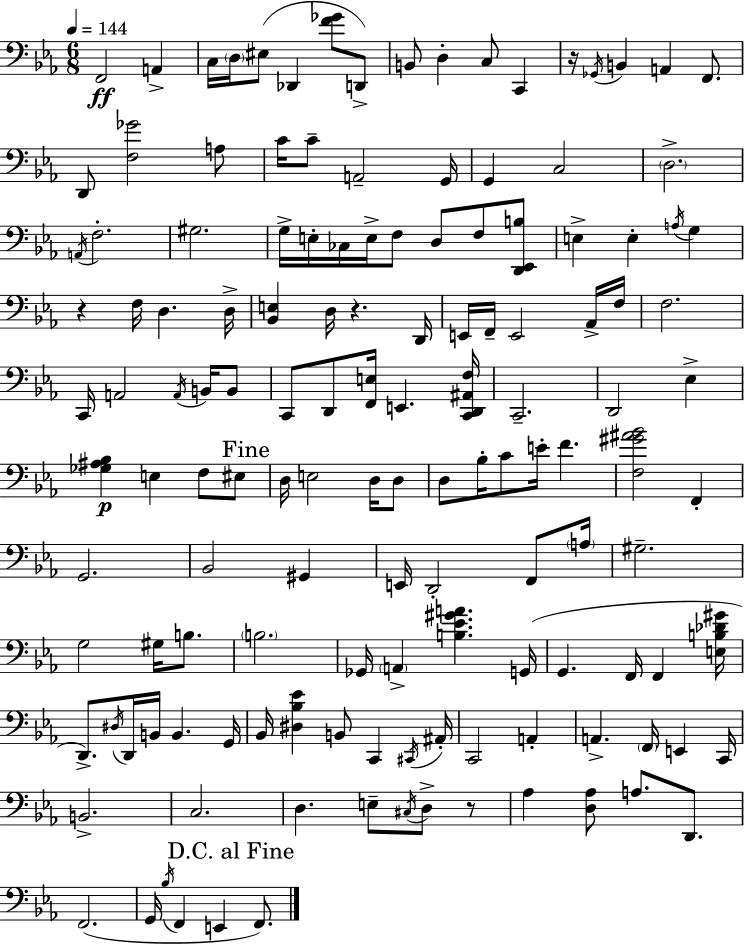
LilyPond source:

{
  \clef bass
  \numericTimeSignature
  \time 6/8
  \key ees \major
  \tempo 4 = 144
  f,2\ff a,4-> | c16 \parenthesize d16 eis8( des,4 <f' ges'>8 d,8->) | b,8 d4-. c8 c,4 | r16 \acciaccatura { ges,16 } b,4 a,4 f,8. | \break d,8 <f ges'>2 a8 | c'16 c'8-- a,2-- g,16 | g,4 c2 | \parenthesize d2.-> | \break \acciaccatura { a,16 } f2.-. | gis2. | g16-> e16-. ces16 e16-> f8 d8 f8 <d, ees, b>8 | e4-> e4-. \acciaccatura { a16 } g4 | \break r4 f16 d4. d16-> | <bes, e>4 d16 r4. d,16 | e,16 f,16-- e,2 aes,16-> f16 | f2. | \break c,16 a,2 \acciaccatura { a,16 } b,16 b,8 | c,8 d,8 <f, e>16 e,4. <c, d, ais, f>16 | c,2.-- | d,2 ees4-> | \break <ges ais bes>4\p e4 f8 eis8 | \once \override Score.RehearsalMark.break-visibility = #begin-of-line-invisible \once \override Score.RehearsalMark.self-alignment-X = #RIGHT \mark "Fine" d16 e2 d16 d8 | d8 bes16-. c'8 e'16-. f'4. | <f gis' ais' bes'>2 f,4-. | \break g,2. | bes,2 gis,4 | e,16 d,2-. f,8 \parenthesize a16 | gis2.-- | \break g2 gis16 b8. | \parenthesize b2. | ges,16 \parenthesize a,4-> <b ees' gis' a'>4. g,16( | g,4. f,16 f,4 <e b des' gis'>16 | \break d,8.->) \acciaccatura { dis16 } d,16 b,16 b,4. g,16 | bes,16 <dis bes ees'>4 b,8 c,4 \acciaccatura { cis,16 } ais,16-. | c,2 a,4-. | a,4.-> \parenthesize f,16 e,4 c,16 | \break b,2.-> | c2. | d4. e8-- \acciaccatura { cis16 } d8-> r8 | aes4 <d aes>8 a8. d,8. | \break f,2.( | g,16 \acciaccatura { bes16 } f,4 e,4 f,8.) | \once \override Score.RehearsalMark.break-visibility = #begin-of-line-invisible \once \override Score.RehearsalMark.self-alignment-X = #RIGHT \mark "D.C. al Fine" \bar "|."
}